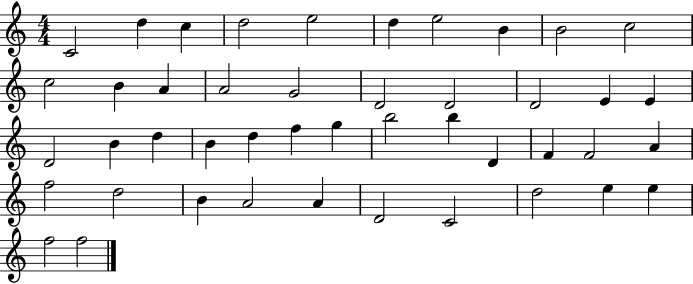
X:1
T:
M:4/4
L:1/8
K:C
C4 d2 c2 | d4 e4 | d2 e4 B2 | B4 c4 |
c4 B2 A2 | A4 G4 | D4 D4 | D4 E2 E2 |
D4 B2 d2 | B2 d2 f2 g2 | b4 b2 D2 | F2 F4 A2 |
f4 d4 | B2 A4 A2 | D4 C4 | d4 e2 e2 |
f4 f4 |]